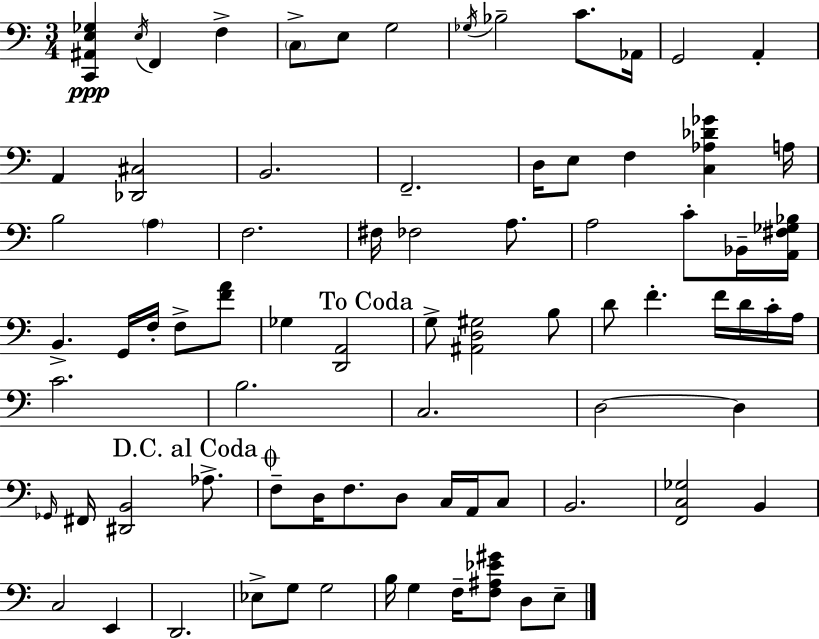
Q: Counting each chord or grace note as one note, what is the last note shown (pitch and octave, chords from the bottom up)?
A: E3